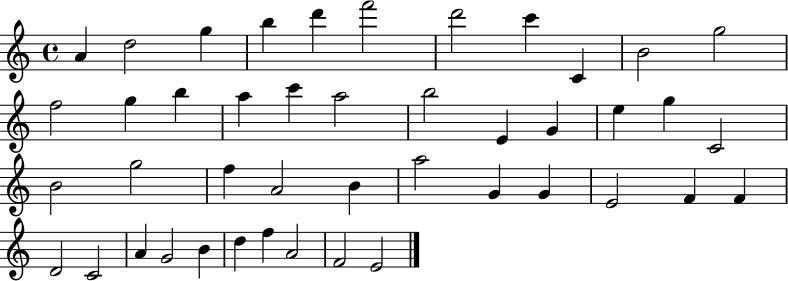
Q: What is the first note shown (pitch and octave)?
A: A4